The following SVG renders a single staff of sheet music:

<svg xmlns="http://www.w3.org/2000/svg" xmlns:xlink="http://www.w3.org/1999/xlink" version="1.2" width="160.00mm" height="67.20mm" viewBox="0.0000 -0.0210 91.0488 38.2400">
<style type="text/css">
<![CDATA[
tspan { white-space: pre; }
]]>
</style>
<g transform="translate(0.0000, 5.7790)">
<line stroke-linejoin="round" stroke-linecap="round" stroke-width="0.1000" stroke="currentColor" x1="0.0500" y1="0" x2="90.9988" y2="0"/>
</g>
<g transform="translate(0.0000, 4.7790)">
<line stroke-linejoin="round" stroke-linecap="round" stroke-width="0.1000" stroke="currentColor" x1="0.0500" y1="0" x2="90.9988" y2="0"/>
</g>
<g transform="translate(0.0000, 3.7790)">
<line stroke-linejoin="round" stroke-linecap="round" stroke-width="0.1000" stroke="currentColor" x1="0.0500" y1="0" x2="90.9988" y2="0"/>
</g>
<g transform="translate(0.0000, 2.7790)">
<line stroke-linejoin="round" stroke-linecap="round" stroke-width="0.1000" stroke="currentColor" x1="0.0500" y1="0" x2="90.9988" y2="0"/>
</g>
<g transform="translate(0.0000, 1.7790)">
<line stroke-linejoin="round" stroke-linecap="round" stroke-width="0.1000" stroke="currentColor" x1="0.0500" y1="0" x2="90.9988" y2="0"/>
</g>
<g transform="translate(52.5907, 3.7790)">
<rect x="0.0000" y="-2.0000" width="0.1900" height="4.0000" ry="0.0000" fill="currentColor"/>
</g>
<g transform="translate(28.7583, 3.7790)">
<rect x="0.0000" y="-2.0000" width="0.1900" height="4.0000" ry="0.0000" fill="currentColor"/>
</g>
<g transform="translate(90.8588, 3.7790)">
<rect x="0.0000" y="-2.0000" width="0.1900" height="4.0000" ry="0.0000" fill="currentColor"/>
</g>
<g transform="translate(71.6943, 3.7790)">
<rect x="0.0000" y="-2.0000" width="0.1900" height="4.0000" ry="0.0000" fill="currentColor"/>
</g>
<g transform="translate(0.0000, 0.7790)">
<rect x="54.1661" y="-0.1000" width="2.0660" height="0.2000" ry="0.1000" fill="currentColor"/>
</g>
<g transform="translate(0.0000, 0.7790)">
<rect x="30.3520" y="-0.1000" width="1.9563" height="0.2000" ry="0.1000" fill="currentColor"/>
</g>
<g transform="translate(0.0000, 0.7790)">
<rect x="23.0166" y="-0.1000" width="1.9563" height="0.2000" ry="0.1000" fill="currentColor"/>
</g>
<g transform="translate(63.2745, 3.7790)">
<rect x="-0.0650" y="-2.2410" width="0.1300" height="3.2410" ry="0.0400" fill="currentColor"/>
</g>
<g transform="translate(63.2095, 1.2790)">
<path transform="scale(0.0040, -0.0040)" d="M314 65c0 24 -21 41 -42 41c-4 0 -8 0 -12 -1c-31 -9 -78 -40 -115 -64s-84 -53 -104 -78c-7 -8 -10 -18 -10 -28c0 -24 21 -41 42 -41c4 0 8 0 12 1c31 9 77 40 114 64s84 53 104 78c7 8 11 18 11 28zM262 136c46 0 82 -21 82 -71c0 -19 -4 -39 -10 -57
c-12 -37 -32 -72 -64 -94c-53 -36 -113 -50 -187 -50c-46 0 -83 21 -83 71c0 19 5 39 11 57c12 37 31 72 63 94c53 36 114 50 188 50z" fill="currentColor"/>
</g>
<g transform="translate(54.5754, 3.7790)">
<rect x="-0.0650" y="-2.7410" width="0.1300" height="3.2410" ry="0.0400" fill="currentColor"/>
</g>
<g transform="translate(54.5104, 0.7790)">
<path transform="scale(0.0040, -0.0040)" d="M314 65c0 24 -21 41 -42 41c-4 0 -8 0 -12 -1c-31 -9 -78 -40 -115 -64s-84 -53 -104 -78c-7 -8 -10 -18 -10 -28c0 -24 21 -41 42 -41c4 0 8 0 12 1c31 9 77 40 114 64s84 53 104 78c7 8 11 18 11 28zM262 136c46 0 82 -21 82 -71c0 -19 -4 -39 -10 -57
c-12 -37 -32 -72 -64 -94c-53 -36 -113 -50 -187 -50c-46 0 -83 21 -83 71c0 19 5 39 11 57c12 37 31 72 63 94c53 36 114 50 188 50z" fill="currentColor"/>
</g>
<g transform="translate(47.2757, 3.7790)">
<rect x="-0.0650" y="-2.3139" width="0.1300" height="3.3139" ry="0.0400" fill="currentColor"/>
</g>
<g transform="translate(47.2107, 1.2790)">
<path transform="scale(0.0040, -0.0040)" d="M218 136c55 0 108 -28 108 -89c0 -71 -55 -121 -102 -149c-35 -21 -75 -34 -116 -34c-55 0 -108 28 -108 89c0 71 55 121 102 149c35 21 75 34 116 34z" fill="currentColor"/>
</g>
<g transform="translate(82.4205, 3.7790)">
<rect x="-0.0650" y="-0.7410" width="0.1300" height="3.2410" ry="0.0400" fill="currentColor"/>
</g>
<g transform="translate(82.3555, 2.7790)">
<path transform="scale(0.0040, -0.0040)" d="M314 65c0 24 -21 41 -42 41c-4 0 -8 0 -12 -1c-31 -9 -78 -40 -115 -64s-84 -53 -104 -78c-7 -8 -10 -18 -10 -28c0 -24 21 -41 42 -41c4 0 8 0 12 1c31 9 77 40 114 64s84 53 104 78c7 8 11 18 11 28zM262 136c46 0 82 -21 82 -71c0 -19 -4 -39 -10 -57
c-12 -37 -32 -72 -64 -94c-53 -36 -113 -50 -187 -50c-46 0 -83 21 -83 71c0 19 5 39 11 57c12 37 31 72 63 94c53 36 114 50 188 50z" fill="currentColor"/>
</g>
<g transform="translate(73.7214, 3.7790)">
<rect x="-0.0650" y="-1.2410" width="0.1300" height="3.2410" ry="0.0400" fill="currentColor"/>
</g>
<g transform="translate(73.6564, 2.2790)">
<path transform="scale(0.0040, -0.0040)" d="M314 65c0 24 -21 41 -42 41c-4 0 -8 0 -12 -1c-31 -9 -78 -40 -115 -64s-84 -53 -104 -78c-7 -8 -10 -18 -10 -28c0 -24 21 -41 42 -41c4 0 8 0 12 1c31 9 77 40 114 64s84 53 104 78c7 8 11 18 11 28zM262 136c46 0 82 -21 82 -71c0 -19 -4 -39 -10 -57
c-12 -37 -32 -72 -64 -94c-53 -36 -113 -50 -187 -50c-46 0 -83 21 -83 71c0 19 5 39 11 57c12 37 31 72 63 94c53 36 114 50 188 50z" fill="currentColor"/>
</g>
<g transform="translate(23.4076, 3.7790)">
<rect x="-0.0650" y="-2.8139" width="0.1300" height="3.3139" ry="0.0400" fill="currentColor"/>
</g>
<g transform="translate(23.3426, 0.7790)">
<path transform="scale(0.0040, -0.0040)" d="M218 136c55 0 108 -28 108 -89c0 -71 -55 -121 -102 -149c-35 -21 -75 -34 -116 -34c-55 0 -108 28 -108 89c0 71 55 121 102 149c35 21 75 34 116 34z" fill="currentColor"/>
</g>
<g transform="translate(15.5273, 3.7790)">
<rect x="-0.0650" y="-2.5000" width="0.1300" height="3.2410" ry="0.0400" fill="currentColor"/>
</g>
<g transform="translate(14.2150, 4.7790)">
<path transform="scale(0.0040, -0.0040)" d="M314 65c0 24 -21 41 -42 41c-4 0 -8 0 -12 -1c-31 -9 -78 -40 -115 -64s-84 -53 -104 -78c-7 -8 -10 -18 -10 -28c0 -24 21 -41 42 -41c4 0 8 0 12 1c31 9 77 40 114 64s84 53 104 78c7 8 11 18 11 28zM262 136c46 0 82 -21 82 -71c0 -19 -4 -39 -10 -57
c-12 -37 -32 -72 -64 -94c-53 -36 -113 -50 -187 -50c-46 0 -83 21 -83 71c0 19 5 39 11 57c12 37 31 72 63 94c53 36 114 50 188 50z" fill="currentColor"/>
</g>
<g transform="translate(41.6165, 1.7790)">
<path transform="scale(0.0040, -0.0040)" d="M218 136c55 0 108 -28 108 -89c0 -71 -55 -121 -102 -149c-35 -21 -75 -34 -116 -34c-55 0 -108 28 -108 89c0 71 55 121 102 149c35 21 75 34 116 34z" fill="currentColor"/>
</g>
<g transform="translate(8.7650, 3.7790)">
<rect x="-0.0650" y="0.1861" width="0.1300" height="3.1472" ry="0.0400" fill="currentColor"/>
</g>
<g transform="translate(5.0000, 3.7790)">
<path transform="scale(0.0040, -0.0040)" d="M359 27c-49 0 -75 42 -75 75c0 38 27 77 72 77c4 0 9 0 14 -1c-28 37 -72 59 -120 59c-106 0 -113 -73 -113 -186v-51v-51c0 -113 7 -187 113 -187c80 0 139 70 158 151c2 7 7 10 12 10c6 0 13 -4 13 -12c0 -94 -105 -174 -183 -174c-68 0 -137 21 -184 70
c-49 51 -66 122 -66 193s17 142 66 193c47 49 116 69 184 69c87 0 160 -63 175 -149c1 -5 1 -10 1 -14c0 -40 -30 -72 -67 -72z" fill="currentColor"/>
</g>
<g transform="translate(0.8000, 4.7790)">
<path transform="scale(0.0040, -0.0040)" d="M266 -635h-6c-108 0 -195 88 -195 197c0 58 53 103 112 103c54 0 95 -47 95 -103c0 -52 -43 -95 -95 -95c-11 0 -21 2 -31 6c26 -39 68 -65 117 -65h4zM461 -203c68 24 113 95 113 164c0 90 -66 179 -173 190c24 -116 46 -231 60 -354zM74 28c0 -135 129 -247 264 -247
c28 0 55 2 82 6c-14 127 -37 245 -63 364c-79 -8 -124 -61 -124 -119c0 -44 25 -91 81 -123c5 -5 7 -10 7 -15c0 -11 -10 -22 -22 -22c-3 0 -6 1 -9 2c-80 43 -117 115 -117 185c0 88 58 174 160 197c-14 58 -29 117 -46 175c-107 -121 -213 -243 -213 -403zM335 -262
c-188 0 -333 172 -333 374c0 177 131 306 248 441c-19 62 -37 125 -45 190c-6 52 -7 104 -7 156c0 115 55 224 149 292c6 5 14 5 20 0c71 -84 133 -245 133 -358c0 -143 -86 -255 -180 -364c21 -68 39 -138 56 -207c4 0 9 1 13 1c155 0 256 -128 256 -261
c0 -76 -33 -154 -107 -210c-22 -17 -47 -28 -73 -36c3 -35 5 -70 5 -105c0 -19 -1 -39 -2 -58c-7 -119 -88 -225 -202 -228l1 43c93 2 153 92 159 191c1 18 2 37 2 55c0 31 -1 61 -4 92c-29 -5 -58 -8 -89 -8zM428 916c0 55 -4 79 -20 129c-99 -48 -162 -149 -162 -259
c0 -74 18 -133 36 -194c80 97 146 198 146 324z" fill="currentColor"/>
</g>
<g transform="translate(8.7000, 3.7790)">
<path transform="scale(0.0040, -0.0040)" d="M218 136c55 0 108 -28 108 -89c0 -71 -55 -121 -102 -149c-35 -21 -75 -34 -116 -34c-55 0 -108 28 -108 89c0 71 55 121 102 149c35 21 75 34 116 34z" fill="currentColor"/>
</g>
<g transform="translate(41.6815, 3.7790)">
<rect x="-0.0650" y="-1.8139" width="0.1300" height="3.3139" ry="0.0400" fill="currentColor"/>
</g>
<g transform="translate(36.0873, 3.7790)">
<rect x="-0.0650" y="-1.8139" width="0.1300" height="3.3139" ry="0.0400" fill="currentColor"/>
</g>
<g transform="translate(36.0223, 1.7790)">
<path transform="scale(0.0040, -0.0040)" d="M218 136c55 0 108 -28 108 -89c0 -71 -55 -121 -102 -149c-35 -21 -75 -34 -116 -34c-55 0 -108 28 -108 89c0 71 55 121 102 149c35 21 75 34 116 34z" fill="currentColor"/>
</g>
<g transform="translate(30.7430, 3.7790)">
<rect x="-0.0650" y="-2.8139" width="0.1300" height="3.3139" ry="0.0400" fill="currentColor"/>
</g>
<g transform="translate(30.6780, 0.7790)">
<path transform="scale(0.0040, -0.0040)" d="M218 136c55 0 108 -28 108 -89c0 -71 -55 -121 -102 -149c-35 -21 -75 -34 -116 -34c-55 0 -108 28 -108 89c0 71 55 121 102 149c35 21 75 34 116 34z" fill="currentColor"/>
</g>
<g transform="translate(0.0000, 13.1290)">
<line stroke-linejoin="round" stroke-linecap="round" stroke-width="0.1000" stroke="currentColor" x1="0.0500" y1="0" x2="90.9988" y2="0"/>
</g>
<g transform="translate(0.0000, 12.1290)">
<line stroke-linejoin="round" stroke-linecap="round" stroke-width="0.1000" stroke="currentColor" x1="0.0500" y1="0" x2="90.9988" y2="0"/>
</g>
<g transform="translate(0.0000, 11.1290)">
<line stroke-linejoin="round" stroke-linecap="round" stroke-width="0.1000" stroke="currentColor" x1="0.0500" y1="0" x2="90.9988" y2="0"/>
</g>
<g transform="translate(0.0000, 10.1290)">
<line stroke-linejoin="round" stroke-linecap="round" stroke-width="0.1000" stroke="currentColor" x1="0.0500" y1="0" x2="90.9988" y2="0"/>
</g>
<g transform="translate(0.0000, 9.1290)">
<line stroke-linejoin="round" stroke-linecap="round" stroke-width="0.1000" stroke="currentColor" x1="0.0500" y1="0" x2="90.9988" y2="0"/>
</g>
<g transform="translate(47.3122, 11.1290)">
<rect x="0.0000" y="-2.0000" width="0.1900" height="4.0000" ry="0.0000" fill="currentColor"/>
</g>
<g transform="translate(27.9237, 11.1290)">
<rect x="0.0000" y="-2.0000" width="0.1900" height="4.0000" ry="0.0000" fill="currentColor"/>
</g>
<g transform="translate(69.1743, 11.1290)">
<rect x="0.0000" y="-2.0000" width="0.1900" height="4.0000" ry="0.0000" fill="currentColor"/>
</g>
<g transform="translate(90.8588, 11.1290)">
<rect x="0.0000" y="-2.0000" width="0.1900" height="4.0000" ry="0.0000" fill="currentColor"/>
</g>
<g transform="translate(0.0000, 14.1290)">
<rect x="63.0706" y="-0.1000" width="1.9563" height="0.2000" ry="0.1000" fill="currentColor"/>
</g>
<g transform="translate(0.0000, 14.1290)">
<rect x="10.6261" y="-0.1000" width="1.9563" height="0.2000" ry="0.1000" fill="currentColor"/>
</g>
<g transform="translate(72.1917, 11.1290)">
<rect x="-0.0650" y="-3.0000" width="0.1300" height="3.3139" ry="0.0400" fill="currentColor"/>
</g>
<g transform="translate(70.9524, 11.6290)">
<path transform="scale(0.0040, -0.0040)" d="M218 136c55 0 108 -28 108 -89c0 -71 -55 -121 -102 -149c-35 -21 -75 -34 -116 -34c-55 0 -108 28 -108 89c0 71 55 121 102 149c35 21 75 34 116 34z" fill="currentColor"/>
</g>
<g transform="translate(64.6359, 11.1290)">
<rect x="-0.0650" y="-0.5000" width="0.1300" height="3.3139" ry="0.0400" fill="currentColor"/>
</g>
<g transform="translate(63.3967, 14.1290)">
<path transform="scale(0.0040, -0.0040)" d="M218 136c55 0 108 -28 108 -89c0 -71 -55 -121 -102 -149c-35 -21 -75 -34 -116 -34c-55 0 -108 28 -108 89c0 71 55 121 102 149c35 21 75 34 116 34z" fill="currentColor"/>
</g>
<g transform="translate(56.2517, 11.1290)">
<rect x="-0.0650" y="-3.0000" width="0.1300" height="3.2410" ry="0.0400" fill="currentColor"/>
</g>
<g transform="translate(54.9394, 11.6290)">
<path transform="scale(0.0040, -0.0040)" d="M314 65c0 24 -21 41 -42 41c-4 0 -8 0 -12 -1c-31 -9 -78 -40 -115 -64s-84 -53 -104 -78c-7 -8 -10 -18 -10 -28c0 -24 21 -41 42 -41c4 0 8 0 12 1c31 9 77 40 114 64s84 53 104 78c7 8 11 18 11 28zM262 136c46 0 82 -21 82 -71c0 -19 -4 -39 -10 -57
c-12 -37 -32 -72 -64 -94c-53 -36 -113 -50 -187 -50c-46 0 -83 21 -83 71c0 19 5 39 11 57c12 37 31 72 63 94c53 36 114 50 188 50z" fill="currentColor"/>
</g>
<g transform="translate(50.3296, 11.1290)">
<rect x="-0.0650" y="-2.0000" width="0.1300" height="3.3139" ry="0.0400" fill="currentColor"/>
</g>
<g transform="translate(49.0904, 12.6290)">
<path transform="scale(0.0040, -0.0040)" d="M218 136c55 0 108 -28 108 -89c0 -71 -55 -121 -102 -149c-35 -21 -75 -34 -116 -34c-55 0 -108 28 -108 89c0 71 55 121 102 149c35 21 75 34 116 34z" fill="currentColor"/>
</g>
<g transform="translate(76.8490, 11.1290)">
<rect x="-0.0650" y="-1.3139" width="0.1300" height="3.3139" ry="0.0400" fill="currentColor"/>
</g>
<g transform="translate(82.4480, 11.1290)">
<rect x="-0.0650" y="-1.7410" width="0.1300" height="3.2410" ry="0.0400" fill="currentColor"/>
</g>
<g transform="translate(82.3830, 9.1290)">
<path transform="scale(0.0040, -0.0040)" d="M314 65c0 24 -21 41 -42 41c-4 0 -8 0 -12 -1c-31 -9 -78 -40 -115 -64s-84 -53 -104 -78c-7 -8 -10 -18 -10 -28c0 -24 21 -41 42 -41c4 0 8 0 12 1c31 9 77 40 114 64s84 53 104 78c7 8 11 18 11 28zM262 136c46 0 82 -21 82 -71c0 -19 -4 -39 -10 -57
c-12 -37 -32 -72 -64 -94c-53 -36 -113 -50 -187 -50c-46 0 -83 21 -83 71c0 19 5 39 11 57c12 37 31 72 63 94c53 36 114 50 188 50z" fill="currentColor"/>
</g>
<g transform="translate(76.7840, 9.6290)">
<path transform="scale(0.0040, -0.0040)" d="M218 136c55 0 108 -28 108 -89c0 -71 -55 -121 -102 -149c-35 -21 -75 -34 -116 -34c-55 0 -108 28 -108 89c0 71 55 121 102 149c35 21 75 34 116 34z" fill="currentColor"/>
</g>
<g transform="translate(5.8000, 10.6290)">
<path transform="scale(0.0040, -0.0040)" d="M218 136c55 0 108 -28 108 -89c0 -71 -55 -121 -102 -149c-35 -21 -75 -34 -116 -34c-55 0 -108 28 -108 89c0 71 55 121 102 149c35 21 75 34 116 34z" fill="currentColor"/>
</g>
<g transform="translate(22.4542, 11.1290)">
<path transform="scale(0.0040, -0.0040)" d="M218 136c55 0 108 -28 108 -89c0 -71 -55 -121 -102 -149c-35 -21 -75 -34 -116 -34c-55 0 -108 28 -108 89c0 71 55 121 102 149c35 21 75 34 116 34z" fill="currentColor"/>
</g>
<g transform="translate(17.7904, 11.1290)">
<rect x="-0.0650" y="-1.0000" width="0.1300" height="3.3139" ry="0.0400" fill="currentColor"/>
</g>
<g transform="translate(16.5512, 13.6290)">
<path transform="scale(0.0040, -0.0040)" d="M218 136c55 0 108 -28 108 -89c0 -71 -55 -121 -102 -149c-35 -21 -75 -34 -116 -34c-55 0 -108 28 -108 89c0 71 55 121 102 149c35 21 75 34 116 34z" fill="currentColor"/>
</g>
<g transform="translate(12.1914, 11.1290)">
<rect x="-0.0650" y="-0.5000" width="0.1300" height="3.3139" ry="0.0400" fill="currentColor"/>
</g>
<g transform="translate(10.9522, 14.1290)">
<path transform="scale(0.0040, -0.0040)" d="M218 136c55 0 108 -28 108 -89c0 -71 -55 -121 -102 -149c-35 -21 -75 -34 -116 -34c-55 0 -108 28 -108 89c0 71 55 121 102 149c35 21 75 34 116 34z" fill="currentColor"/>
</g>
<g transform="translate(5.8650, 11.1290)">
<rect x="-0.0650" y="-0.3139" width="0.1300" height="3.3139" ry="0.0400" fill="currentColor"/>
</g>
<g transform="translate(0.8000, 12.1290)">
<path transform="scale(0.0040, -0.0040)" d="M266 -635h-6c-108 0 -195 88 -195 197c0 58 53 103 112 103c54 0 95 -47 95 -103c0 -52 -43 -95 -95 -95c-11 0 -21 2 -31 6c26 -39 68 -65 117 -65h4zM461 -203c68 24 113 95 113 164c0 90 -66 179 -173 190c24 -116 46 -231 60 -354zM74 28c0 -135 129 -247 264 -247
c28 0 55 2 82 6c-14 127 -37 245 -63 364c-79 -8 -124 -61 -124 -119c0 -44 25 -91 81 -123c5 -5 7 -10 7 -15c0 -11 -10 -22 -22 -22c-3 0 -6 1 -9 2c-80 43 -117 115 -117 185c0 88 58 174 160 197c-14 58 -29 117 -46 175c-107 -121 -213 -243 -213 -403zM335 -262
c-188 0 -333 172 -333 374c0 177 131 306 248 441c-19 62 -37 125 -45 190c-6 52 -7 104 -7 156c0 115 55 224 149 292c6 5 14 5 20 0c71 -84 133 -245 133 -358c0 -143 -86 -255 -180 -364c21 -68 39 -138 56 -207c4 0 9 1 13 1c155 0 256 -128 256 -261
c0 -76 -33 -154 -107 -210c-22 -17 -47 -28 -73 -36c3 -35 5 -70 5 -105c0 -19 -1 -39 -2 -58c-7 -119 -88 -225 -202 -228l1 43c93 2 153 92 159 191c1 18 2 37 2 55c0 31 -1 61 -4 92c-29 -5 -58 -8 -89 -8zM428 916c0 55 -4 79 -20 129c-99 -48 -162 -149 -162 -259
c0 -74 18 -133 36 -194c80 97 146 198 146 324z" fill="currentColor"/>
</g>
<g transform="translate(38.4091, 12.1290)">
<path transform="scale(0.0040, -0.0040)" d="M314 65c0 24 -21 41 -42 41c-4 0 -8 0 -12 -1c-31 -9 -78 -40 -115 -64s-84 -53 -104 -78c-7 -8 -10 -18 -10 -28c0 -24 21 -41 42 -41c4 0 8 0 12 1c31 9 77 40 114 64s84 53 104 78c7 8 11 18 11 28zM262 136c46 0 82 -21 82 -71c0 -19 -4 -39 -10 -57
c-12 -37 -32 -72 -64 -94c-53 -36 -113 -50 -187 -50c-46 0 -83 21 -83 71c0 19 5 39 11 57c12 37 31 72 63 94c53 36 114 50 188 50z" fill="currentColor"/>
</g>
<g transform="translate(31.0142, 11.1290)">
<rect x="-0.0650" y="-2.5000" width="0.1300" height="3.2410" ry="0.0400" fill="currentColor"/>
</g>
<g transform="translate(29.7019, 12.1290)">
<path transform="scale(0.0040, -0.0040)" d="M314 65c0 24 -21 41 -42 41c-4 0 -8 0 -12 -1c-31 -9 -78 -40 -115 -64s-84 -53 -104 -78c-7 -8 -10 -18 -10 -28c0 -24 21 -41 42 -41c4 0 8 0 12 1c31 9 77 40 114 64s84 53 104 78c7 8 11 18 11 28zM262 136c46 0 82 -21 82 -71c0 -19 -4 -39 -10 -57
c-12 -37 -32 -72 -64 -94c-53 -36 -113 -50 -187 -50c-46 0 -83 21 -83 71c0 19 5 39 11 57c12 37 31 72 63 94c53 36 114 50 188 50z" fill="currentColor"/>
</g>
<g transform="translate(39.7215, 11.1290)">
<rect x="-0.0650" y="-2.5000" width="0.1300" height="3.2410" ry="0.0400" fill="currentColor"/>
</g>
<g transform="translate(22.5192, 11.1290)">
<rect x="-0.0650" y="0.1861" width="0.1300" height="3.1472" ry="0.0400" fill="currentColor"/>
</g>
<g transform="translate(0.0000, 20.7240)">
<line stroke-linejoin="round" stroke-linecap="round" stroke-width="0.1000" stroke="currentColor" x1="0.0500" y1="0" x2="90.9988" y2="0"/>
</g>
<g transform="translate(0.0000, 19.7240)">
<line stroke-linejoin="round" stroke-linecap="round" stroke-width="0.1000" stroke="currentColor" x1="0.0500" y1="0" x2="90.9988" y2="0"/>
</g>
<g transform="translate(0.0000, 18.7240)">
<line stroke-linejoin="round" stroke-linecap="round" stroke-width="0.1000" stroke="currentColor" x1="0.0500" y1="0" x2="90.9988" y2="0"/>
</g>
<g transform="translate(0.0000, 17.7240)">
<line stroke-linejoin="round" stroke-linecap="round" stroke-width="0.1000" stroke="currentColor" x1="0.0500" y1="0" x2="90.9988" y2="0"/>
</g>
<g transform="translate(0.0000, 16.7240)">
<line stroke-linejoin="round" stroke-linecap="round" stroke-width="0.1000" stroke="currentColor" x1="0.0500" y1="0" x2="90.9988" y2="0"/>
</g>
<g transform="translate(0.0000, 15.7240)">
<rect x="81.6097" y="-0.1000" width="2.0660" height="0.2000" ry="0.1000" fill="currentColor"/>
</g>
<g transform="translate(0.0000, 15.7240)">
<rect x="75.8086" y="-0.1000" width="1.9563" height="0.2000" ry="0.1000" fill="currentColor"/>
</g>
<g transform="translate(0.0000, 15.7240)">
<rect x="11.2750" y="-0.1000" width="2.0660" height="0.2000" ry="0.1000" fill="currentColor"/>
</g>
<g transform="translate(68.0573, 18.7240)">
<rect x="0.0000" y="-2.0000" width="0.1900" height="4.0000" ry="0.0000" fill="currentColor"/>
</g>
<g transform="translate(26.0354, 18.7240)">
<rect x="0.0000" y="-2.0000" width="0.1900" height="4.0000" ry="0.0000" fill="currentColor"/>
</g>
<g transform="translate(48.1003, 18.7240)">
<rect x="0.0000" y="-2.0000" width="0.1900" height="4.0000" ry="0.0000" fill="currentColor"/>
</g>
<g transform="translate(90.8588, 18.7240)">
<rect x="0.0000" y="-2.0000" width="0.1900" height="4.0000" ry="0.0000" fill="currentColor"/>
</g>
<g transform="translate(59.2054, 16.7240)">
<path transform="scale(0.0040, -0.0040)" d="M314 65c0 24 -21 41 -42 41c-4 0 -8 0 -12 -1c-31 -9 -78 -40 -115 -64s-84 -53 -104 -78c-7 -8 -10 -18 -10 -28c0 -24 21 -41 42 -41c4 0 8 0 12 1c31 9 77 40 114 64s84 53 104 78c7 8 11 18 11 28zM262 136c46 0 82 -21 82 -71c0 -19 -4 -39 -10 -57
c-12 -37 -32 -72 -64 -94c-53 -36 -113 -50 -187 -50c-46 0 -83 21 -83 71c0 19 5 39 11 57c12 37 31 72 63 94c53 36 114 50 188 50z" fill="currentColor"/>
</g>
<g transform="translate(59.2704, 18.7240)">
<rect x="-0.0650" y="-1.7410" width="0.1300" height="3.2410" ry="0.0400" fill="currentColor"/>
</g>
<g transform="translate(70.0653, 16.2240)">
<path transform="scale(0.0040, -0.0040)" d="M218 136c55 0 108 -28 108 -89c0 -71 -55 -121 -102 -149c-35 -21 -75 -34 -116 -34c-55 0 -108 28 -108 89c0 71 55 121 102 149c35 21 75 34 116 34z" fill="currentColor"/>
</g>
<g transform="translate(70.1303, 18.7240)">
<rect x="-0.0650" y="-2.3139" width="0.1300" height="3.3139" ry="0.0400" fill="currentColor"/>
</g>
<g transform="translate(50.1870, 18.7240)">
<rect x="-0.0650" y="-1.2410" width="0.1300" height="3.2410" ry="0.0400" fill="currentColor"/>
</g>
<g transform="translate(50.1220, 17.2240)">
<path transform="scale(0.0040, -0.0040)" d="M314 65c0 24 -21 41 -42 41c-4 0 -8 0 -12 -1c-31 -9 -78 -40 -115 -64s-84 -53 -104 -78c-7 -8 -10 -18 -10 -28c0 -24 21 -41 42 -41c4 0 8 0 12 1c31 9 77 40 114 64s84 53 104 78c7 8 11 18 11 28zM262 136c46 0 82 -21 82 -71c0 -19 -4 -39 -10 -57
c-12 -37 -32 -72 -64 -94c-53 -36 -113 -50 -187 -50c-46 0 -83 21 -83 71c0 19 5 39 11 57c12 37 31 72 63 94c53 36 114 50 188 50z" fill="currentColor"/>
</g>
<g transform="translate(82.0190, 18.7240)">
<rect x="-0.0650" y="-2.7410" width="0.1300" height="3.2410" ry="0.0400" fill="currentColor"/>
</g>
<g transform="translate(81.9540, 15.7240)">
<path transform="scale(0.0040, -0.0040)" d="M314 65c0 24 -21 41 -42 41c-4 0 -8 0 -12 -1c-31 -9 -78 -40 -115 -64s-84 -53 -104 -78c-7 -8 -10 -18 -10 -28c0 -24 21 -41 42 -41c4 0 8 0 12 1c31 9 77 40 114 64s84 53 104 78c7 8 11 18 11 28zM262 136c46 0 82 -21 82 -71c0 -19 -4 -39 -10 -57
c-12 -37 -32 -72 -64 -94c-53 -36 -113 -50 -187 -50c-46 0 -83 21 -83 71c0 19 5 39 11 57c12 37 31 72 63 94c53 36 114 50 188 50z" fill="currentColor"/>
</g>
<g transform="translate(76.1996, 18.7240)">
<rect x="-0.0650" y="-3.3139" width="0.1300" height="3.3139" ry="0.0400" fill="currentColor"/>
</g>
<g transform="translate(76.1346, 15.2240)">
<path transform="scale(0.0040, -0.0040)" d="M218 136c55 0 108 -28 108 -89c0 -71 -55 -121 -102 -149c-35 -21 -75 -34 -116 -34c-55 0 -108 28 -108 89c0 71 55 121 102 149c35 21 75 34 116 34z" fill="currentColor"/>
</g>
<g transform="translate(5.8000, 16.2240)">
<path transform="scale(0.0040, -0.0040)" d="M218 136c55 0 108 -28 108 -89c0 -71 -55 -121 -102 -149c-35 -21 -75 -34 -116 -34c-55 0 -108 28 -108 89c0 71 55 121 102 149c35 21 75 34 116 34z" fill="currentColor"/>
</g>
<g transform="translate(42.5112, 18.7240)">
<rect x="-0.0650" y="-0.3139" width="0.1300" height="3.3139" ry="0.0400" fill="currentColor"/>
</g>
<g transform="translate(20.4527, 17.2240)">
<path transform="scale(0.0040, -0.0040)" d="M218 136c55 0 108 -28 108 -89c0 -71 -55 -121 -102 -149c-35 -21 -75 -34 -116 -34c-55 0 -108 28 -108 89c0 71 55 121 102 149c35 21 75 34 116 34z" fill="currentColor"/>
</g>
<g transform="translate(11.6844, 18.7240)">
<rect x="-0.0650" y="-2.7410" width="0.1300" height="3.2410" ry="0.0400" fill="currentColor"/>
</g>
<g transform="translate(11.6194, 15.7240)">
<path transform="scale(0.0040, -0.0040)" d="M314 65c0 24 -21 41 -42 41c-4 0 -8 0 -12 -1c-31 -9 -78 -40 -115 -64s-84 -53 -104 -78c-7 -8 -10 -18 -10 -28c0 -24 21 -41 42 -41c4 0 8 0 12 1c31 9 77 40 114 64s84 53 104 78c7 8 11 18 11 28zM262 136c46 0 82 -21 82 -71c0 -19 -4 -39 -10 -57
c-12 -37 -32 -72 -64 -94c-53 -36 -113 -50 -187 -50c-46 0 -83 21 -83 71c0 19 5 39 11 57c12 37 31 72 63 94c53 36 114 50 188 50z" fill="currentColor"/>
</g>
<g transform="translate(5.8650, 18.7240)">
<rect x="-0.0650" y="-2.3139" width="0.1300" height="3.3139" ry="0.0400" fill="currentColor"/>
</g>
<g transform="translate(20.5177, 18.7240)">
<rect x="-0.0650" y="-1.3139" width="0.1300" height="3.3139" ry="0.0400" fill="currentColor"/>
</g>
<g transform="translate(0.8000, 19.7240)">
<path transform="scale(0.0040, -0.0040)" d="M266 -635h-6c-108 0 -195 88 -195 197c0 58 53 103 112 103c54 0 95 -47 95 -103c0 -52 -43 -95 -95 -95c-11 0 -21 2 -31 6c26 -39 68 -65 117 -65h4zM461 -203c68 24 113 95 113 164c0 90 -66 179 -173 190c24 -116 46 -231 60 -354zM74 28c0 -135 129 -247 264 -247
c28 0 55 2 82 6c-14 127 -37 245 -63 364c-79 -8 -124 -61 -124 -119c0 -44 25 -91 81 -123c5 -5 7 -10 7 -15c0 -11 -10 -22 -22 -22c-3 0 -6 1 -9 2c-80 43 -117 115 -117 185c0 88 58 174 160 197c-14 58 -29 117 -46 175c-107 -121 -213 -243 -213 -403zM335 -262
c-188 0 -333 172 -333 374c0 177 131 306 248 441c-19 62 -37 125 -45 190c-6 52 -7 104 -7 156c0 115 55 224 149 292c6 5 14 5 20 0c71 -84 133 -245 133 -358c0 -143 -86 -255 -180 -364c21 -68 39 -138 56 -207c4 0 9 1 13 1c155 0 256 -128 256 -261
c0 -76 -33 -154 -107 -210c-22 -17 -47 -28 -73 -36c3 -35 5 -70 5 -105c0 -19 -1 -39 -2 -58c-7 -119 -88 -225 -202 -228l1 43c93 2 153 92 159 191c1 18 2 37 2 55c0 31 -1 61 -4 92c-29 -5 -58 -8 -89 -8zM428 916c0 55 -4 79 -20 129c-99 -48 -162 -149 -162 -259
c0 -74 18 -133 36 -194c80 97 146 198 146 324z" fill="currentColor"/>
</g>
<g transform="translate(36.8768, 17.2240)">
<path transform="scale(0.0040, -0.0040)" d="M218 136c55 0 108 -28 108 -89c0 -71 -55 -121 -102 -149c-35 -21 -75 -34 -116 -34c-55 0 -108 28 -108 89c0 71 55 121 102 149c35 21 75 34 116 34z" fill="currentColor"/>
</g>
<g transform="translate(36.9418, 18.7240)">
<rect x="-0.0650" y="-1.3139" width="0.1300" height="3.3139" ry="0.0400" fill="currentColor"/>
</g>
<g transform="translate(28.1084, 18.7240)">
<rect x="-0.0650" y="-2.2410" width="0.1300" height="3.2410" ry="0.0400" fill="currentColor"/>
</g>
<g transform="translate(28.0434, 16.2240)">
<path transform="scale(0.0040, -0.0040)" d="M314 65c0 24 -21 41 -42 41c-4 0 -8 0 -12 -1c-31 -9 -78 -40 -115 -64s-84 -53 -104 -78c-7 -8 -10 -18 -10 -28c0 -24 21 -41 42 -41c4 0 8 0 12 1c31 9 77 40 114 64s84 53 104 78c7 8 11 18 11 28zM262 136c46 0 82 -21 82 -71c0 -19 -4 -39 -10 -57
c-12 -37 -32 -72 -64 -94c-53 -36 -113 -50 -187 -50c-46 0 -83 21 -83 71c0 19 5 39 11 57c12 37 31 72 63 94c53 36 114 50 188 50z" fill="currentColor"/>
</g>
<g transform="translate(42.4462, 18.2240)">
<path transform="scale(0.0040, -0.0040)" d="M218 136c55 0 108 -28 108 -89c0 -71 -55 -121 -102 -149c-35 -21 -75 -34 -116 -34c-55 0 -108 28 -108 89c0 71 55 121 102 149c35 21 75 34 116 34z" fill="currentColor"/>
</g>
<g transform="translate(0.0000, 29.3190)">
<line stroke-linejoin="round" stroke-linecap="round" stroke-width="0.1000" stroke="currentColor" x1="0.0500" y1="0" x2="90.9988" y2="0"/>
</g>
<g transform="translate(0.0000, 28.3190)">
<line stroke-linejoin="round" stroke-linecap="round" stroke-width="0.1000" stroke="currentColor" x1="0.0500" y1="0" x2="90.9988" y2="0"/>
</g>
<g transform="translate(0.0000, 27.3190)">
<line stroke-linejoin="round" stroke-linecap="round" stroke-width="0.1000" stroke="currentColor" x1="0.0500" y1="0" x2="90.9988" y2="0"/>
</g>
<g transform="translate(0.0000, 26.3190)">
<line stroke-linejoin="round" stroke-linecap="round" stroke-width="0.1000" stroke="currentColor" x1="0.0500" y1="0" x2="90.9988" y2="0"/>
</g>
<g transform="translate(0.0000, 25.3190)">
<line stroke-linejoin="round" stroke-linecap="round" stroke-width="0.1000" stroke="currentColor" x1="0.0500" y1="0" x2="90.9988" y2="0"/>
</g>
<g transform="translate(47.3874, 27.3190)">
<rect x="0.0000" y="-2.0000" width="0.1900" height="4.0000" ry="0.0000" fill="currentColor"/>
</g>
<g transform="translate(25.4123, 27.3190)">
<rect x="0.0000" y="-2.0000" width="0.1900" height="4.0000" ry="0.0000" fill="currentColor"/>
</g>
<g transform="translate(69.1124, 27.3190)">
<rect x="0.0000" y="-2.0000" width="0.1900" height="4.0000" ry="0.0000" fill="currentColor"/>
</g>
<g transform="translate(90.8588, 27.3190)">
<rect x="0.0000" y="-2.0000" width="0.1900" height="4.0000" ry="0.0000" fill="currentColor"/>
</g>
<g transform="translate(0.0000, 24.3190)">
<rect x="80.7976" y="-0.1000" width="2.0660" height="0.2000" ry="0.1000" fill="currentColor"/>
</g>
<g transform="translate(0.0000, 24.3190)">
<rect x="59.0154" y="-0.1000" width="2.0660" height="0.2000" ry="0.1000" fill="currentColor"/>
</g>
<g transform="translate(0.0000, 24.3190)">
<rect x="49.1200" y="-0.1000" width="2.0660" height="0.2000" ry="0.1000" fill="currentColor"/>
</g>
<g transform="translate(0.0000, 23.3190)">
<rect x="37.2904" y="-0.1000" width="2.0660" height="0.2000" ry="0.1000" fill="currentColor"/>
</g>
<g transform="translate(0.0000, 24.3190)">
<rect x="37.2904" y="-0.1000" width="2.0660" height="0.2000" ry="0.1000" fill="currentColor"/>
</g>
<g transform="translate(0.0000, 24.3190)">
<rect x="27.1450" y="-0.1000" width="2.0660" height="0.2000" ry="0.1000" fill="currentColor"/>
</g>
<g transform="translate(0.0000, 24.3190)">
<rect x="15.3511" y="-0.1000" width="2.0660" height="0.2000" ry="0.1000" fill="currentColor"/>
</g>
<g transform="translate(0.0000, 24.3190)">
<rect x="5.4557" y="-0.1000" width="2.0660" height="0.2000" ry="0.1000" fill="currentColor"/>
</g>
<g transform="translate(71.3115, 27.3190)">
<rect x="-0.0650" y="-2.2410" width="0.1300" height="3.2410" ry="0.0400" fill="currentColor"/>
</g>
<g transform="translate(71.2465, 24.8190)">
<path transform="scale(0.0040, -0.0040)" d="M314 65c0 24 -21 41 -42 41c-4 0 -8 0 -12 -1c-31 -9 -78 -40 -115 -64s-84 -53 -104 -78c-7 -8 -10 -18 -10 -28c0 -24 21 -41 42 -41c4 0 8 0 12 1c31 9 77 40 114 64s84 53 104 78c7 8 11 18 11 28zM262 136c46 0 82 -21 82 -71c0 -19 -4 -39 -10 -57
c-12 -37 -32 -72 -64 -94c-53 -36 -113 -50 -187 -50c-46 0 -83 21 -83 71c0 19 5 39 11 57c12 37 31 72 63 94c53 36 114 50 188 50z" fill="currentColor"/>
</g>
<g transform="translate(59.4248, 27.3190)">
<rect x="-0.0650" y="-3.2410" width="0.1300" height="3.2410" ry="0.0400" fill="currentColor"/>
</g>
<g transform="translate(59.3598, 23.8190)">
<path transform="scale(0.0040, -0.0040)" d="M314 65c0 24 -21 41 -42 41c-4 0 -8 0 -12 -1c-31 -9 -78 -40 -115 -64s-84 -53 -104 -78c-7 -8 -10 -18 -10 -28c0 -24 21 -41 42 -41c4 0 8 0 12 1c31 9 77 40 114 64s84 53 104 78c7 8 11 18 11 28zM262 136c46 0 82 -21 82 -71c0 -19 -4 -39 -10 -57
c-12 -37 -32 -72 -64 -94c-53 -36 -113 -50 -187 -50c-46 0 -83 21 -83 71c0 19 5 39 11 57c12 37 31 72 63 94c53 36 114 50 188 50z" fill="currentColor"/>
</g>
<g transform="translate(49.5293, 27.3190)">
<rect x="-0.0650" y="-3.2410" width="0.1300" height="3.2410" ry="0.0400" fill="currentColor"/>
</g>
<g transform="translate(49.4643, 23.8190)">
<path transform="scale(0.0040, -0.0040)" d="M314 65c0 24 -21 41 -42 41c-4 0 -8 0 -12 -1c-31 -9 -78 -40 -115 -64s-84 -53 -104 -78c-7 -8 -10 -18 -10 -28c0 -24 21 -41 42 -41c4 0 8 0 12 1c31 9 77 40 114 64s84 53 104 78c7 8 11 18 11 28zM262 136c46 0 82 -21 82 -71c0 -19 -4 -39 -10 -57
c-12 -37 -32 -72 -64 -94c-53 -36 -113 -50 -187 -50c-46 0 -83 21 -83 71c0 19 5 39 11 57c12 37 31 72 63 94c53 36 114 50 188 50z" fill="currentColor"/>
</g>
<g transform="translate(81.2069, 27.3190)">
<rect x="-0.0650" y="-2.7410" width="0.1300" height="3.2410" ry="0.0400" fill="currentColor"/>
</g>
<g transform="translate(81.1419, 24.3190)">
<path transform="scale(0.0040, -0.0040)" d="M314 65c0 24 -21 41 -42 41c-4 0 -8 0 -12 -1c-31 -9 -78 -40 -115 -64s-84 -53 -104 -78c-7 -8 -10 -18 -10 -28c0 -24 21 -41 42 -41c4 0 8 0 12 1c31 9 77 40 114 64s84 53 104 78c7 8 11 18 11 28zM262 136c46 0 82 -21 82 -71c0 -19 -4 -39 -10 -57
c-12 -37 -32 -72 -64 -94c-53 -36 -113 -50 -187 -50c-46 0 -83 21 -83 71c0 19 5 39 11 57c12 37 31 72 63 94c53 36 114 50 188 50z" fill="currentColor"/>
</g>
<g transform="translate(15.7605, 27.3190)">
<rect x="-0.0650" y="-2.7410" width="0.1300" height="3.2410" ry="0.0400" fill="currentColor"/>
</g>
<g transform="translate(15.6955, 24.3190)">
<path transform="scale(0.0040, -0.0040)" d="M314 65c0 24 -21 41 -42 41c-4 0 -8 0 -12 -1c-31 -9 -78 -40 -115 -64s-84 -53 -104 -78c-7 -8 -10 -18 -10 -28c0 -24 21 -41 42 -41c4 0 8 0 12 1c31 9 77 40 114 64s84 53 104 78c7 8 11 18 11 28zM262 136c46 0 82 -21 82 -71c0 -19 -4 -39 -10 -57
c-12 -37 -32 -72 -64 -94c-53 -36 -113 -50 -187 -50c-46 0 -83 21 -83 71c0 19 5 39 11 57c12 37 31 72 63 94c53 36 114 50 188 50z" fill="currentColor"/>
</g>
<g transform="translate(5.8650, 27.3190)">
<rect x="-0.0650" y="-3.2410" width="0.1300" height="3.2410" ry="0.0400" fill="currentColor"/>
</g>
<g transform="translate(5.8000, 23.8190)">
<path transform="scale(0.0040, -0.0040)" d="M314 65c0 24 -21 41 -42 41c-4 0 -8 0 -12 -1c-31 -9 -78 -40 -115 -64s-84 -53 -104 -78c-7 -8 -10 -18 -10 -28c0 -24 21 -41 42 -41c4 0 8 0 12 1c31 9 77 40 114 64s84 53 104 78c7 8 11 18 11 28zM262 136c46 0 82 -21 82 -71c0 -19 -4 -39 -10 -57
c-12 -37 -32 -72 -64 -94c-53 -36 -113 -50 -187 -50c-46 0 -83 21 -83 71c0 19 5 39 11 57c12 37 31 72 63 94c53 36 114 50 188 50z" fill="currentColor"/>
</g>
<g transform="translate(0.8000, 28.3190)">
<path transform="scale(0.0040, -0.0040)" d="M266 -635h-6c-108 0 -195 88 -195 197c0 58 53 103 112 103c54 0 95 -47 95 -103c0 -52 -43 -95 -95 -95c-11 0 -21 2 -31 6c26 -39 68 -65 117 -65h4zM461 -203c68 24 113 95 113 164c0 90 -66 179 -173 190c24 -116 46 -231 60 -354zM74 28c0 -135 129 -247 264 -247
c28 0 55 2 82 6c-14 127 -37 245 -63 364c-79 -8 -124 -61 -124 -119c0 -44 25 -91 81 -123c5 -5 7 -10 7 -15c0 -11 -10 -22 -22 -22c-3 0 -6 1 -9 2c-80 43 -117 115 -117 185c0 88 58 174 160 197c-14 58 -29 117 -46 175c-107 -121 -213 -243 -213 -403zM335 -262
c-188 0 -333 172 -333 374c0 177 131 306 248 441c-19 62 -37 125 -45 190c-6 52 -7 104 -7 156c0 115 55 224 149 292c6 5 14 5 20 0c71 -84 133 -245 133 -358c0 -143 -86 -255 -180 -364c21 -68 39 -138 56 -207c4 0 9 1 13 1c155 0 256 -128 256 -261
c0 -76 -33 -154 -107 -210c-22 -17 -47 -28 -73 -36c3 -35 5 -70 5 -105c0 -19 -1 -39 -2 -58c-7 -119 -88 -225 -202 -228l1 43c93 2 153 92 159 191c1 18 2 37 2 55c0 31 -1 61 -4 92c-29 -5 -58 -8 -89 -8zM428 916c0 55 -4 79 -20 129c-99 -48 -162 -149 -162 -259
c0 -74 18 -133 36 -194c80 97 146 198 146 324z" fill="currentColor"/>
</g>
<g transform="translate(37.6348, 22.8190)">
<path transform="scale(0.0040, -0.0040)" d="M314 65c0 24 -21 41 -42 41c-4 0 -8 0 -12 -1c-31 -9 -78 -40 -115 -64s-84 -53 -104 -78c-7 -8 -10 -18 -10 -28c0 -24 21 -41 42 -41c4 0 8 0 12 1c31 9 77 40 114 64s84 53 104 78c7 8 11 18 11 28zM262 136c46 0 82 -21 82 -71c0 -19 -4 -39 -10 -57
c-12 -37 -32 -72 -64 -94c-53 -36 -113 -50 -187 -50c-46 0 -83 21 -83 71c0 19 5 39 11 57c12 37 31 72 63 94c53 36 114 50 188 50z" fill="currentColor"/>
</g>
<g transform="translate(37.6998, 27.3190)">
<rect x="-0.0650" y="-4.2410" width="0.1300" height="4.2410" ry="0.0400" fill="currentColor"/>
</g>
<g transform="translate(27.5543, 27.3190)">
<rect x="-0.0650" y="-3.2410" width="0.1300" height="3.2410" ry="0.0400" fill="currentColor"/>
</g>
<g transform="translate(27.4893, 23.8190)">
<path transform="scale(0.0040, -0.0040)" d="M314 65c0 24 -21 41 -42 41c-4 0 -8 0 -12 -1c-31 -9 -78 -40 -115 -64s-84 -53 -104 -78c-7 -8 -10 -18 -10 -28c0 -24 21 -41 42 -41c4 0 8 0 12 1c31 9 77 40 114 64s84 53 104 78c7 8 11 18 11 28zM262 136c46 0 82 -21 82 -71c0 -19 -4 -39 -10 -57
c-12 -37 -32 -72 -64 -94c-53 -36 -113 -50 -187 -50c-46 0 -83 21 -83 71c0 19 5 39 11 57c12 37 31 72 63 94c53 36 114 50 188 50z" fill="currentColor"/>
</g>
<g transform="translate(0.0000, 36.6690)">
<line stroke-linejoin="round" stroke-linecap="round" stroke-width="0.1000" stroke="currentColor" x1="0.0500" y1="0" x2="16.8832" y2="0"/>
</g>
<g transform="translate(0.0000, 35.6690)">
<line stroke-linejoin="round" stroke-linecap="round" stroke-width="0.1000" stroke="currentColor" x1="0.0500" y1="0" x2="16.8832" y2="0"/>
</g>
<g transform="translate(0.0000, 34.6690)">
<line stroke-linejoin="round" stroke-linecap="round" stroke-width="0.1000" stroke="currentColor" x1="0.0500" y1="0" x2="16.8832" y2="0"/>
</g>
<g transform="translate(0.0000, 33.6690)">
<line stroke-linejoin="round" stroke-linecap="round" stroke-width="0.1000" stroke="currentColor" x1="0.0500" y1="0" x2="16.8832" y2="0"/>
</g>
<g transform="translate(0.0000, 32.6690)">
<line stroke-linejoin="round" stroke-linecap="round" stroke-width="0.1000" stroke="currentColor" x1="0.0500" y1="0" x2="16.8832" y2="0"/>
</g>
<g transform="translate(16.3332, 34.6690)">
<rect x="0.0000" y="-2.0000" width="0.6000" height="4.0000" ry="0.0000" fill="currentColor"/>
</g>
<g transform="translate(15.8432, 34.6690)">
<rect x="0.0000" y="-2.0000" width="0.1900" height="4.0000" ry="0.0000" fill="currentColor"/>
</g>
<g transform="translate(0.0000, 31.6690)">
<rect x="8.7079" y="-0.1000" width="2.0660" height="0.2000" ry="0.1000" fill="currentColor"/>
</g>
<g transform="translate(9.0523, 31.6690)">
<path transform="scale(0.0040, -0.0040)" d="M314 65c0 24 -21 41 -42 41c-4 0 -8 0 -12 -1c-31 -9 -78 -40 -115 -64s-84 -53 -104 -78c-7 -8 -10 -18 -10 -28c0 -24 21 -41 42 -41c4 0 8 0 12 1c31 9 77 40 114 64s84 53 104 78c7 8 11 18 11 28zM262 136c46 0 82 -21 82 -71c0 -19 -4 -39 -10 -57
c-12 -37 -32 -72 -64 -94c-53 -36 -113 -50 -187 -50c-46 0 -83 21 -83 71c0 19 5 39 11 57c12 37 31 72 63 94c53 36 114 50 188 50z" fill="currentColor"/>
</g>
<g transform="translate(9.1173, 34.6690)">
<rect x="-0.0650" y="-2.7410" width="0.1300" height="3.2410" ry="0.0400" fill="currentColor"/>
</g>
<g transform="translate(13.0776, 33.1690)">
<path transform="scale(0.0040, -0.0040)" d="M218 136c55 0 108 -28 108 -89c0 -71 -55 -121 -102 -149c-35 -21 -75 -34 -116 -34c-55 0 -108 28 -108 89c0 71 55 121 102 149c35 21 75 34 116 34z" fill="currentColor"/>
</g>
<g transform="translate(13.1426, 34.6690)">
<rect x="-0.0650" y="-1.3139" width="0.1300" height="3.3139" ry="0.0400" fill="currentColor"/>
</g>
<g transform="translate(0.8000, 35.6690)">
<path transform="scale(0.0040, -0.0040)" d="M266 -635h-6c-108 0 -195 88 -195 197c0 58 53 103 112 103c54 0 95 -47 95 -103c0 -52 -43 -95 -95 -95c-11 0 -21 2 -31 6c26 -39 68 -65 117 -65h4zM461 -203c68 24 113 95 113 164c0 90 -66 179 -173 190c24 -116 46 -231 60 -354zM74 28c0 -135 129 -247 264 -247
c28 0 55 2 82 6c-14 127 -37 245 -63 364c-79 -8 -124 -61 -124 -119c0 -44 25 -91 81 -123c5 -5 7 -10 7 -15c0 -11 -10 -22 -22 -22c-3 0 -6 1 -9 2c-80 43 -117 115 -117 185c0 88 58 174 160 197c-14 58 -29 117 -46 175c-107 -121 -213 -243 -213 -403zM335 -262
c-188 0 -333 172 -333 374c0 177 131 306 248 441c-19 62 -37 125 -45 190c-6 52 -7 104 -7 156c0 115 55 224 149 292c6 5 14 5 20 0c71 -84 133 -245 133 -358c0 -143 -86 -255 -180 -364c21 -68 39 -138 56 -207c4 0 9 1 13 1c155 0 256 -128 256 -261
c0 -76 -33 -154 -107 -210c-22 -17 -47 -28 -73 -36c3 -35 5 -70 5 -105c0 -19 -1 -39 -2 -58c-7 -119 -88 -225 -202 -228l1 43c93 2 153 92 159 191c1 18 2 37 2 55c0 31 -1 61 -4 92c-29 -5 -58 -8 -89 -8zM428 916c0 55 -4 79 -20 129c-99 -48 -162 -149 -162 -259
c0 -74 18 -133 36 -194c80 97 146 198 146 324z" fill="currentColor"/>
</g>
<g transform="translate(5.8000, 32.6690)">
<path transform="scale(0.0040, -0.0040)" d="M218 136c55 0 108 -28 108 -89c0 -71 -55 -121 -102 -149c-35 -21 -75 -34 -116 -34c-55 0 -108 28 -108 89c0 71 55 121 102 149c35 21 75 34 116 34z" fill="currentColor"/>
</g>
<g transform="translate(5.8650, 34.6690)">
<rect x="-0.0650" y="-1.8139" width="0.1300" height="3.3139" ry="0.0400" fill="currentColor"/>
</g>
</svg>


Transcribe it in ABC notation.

X:1
T:
M:C
L:1/8
K:C
B2 G4 a2 | a2 f2 f2 g2 | a4 g4 | e4 d4 |
c2 C2 D2 B2 | G4 G4 | F2 A4 C2 | A2 e2 f4 |
g2 a4 e2 | g4 e2 c2 | e4 f4 | g2 b2 a4 |
b4 a4 | b4 d'4 | b4 b4 | g4 a4 |
f2 a4 e2 |]